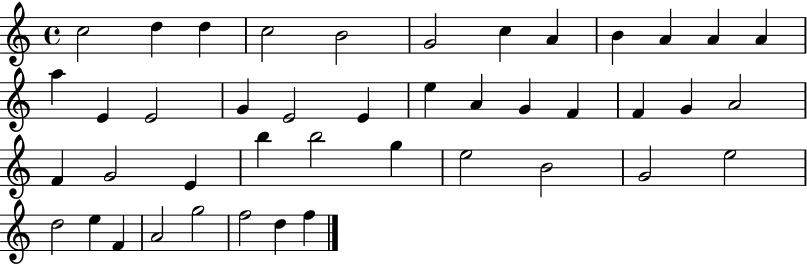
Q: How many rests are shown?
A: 0